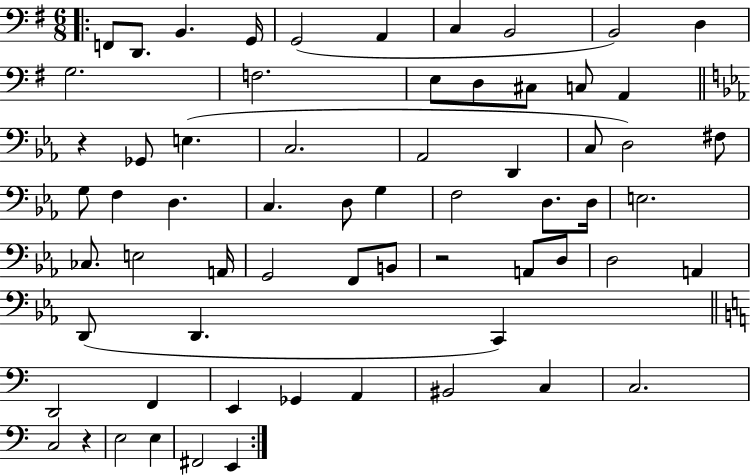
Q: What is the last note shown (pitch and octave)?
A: E2